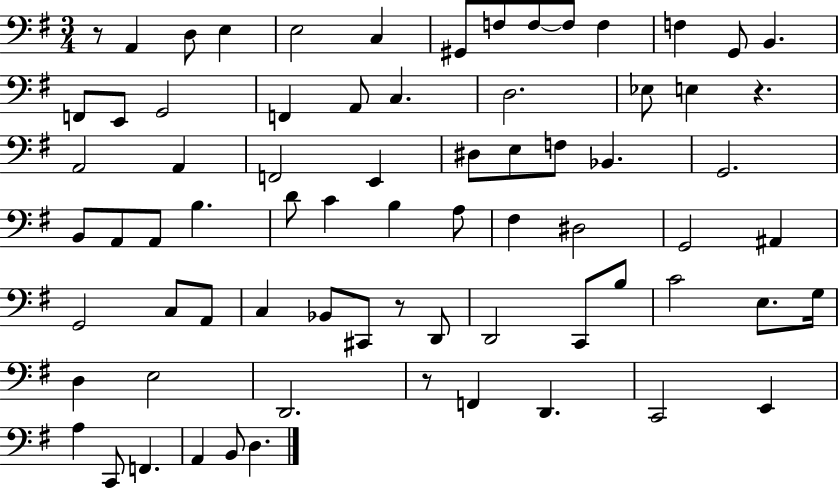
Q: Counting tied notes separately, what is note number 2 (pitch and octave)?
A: D3